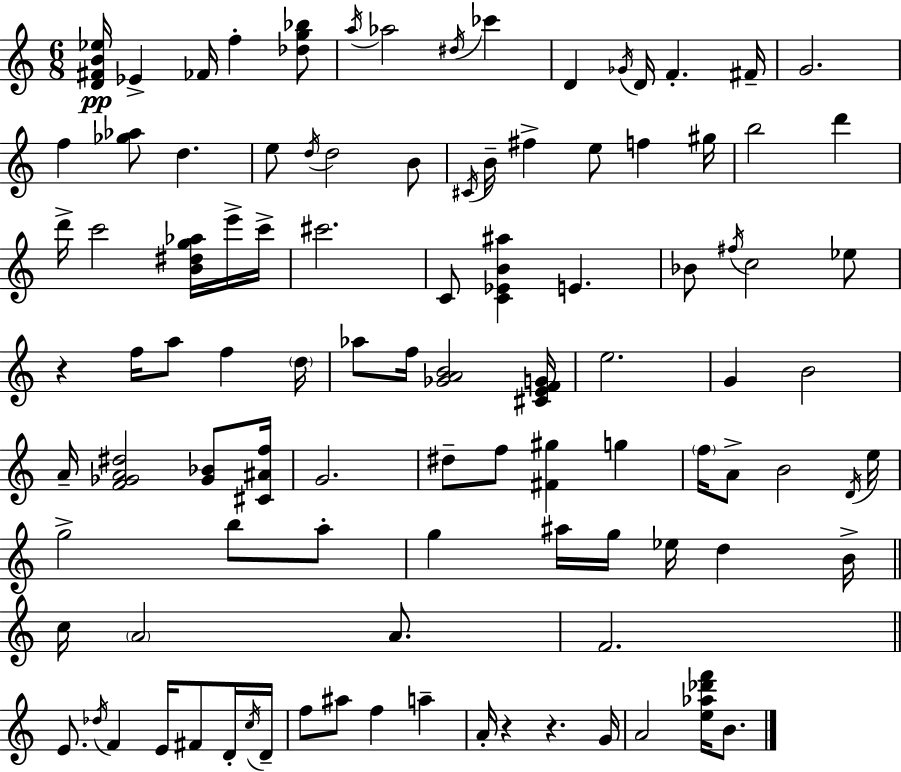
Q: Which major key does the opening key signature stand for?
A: C major